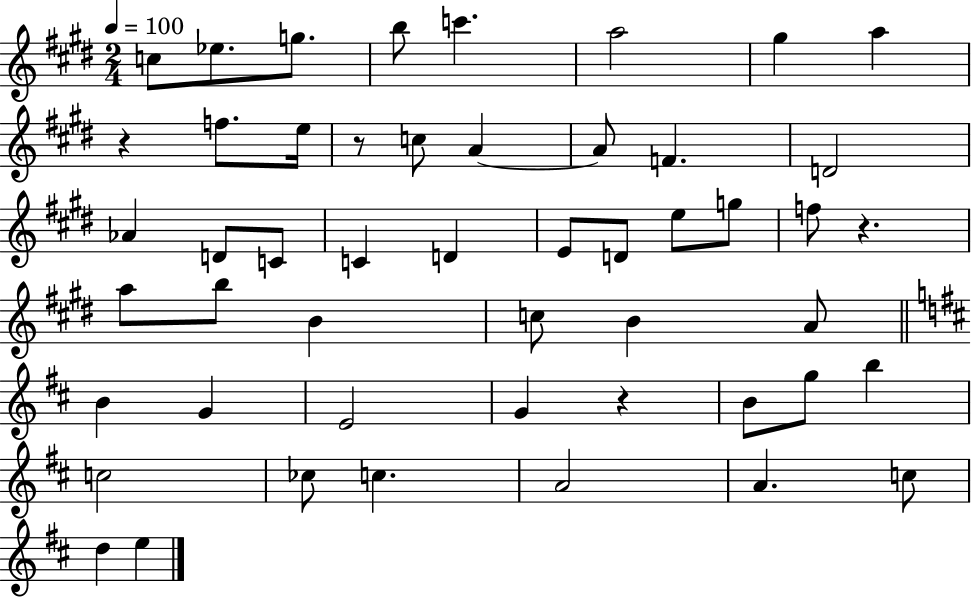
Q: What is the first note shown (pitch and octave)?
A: C5